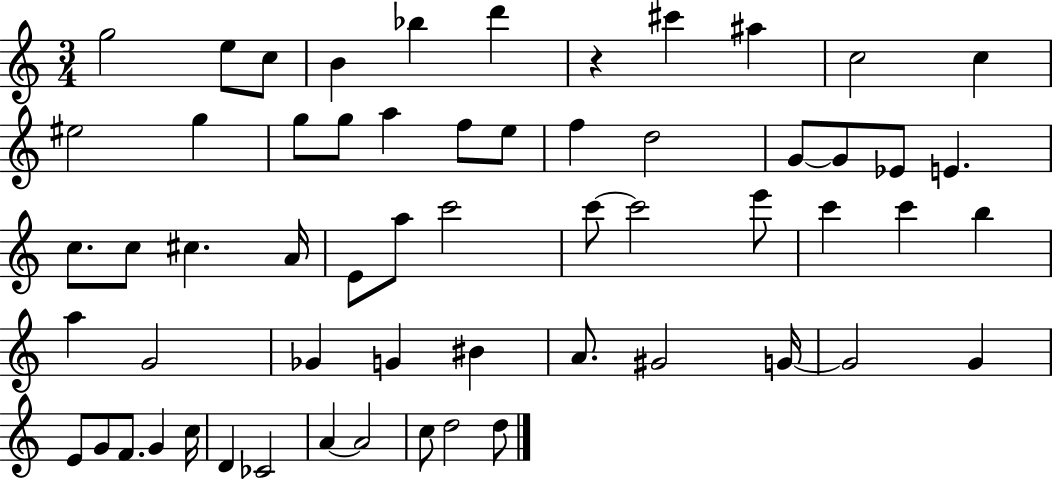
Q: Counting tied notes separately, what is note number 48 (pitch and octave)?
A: G4